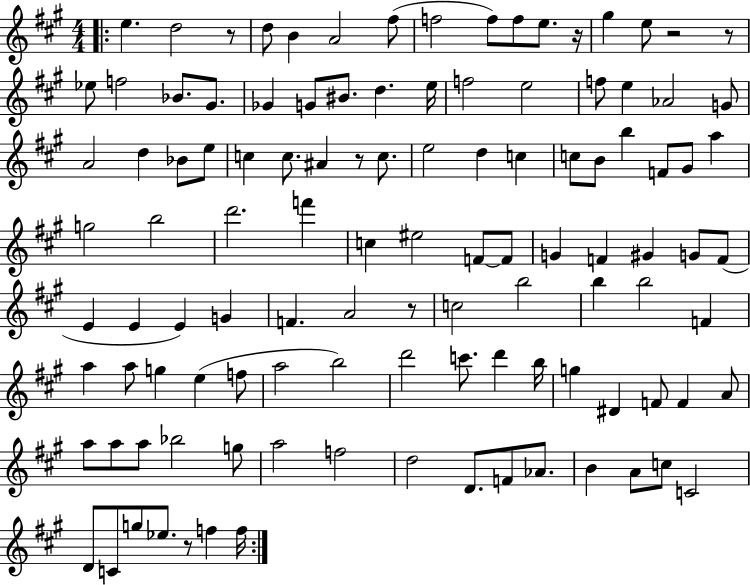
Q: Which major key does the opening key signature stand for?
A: A major